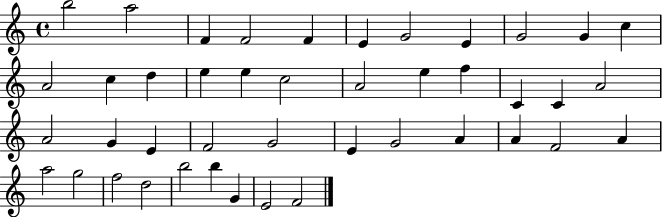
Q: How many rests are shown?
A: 0